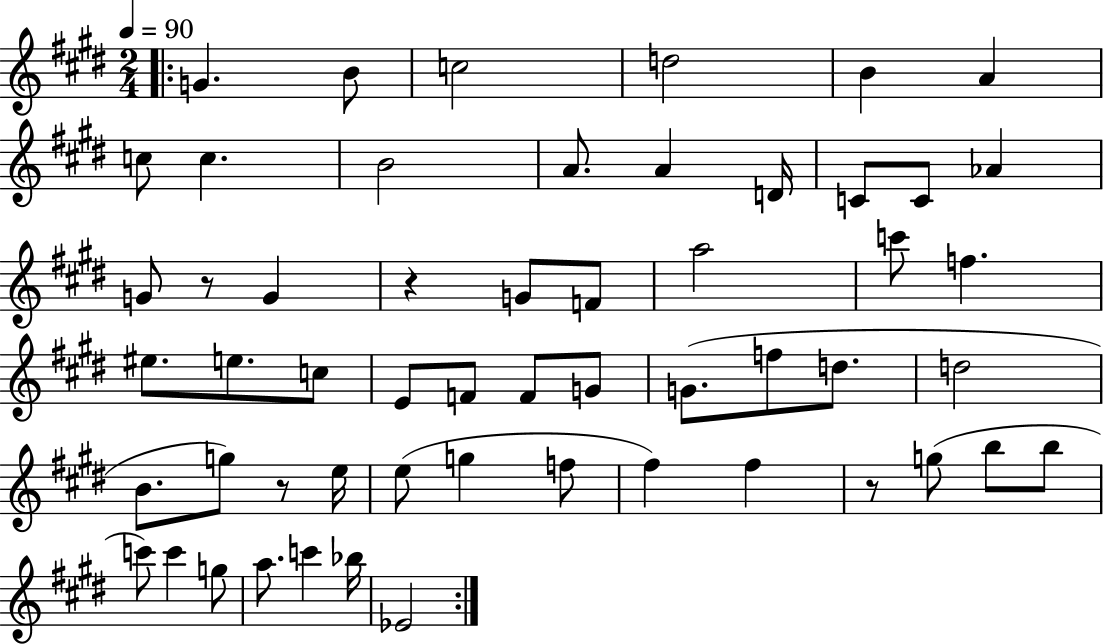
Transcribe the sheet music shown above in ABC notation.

X:1
T:
M:2/4
L:1/8
Q:1/4=90
K:E
|: =G3 B | =c4 | =d4 | B2 A2 |
=c =c3 | B4 | A3/2 A2 =D/2 | =C =C _A2 |
=G z =G2 | z2 =G =F | a4 | =c' =f3 |
^e3/2 =e3/2 =c | E =F =F =G | (=G3/2 =f =d3/2 | =d4 |
B3/2 =g) z e/2 | (e =g2 =f | f2) f2 | z (=g b b |
=c') =c'2 =g | a3/2 =c'2 _b/2 | _E4 :|